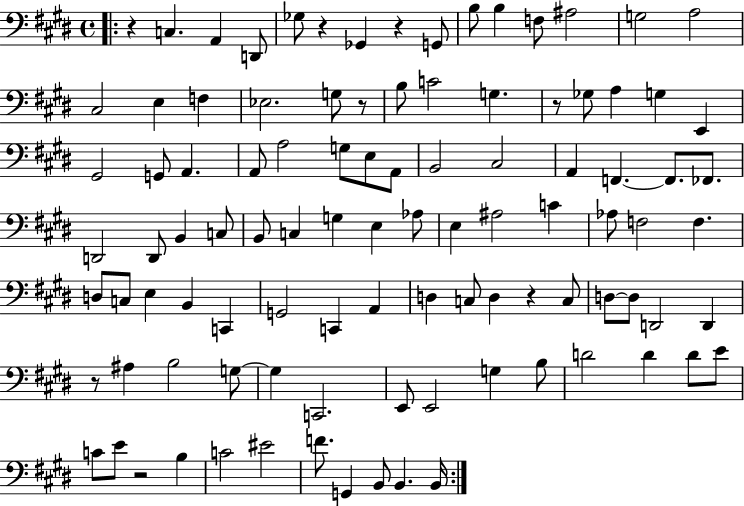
{
  \clef bass
  \time 4/4
  \defaultTimeSignature
  \key e \major
  \repeat volta 2 { \bar ".|:" r4 c4. a,4 d,8 | ges8 r4 ges,4 r4 g,8 | b8 b4 f8 ais2 | g2 a2 | \break cis2 e4 f4 | ees2. g8 r8 | b8 c'2 g4. | r8 ges8 a4 g4 e,4 | \break gis,2 g,8 a,4. | a,8 a2 g8 e8 a,8 | b,2 cis2 | a,4 f,4.~ f,8. fes,8. | \break d,2 d,8 b,4 c8 | b,8 c4 g4 e4 aes8 | e4 ais2 c'4 | aes8 f2 f4. | \break d8 c8 e4 b,4 c,4 | g,2 c,4 a,4 | d4 c8 d4 r4 c8 | d8~ d8 d,2 d,4 | \break r8 ais4 b2 g8~ | g4 c,2. | e,8 e,2 g4 b8 | d'2 d'4 d'8 e'8 | \break c'8 e'8 r2 b4 | c'2 eis'2 | f'8. g,4 b,8 b,4. b,16 | }
}